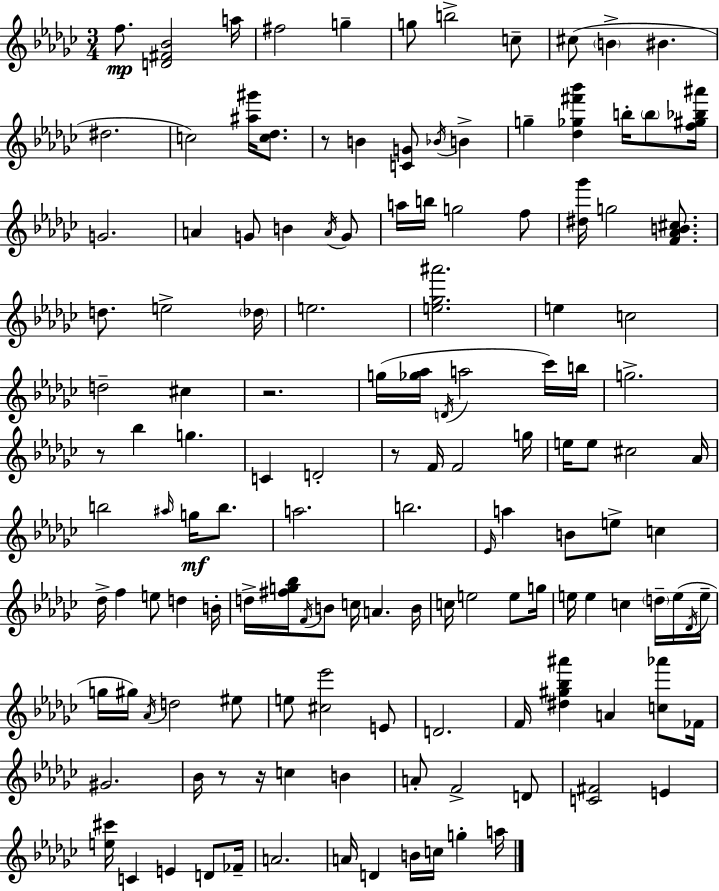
{
  \clef treble
  \numericTimeSignature
  \time 3/4
  \key ees \minor
  f''8.\mp <d' fis' bes'>2 a''16 | fis''2 g''4-- | g''8 b''2-> c''8-- | cis''8( \parenthesize b'4-> bis'4. | \break dis''2. | c''2) <ais'' gis'''>16 <c'' des''>8. | r8 b'4 <c' g'>8 \acciaccatura { bes'16 } b'4-> | g''4-- <des'' ges'' fis''' bes'''>4 b''16-. \parenthesize b''8 <f'' gis'' bes'' ais'''>16 | \break g'2. | a'4 g'8 b'4 \acciaccatura { a'16 } g'8 | a''16 b''16 g''2 f''8 | <dis'' ges'''>16 g''2 <f' aes' b' cis''>8. | \break d''8. e''2-> \parenthesize des''16 | e''2. | <e'' ges'' ais'''>2. | e''4 c''2 | \break d''2-- cis''4 | r2. | g''16( <ges'' aes''>16 \acciaccatura { d'16 } a''2 ces'''16) b''16 | g''2.-> | \break r8 bes''4 g''4. | c'4 d'2-. | r8 f'16 f'2 g''16 | e''16 e''8 cis''2 aes'16 | \break b''2 \grace { ais''16 }\mf g''16 b''8. | a''2. | b''2. | \grace { ees'16 } a''4 b'8 e''8-> c''4 | \break des''16-> f''4 e''8 d''4 b'16-. | d''16-> <fis'' g'' bes''>16 \acciaccatura { f'16 } b'8 c''16 a'4. b'16 | c''16 e''2 e''8 g''16 | e''16 e''4 c''4 \parenthesize d''16-- e''16( \acciaccatura { des'16 } e''16-- | \break g''16 gis''16) \acciaccatura { aes'16 } d''2 eis''8 | e''8 <cis'' ees'''>2 e'8 | d'2. | f'16 <dis'' gis'' bes'' ais'''>4 a'4 <c'' aes'''>8 fes'16 | \break gis'2. | bes'16 r8 r16 c''4 b'4 | a'8-. f'2-> d'8 | <c' fis'>2 e'4 | \break <e'' cis'''>16 c'4 e'4 d'8 fes'16-- | a'2. | a'16 d'4 b'16 c''16 g''4-. a''16 | \bar "|."
}